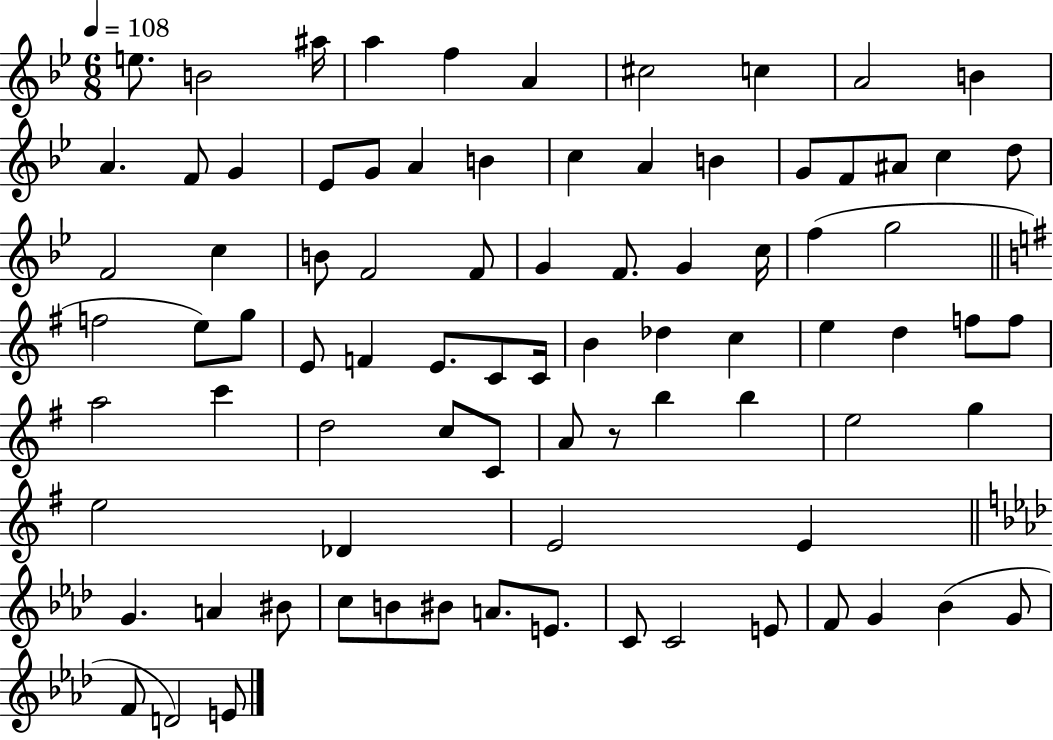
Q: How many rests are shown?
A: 1